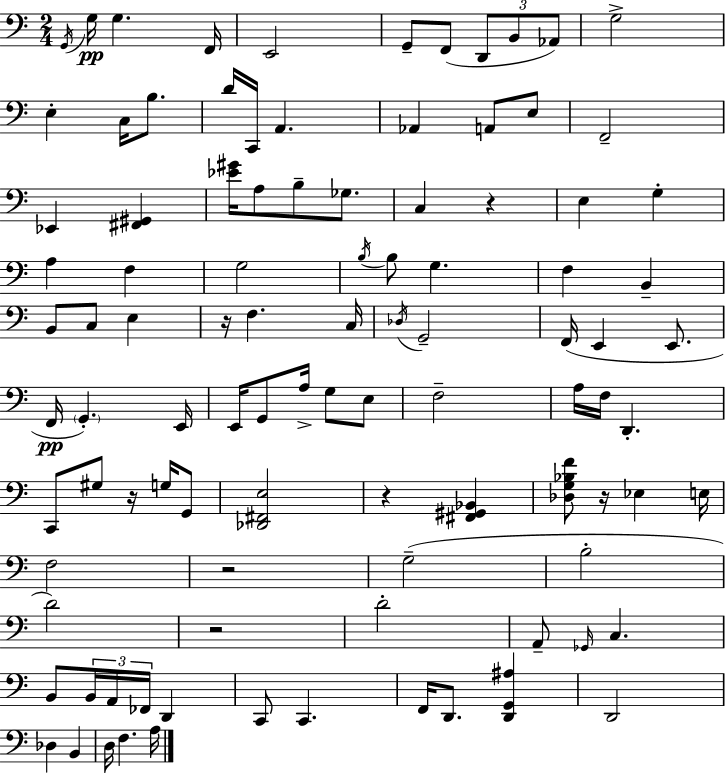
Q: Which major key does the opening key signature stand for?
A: C major